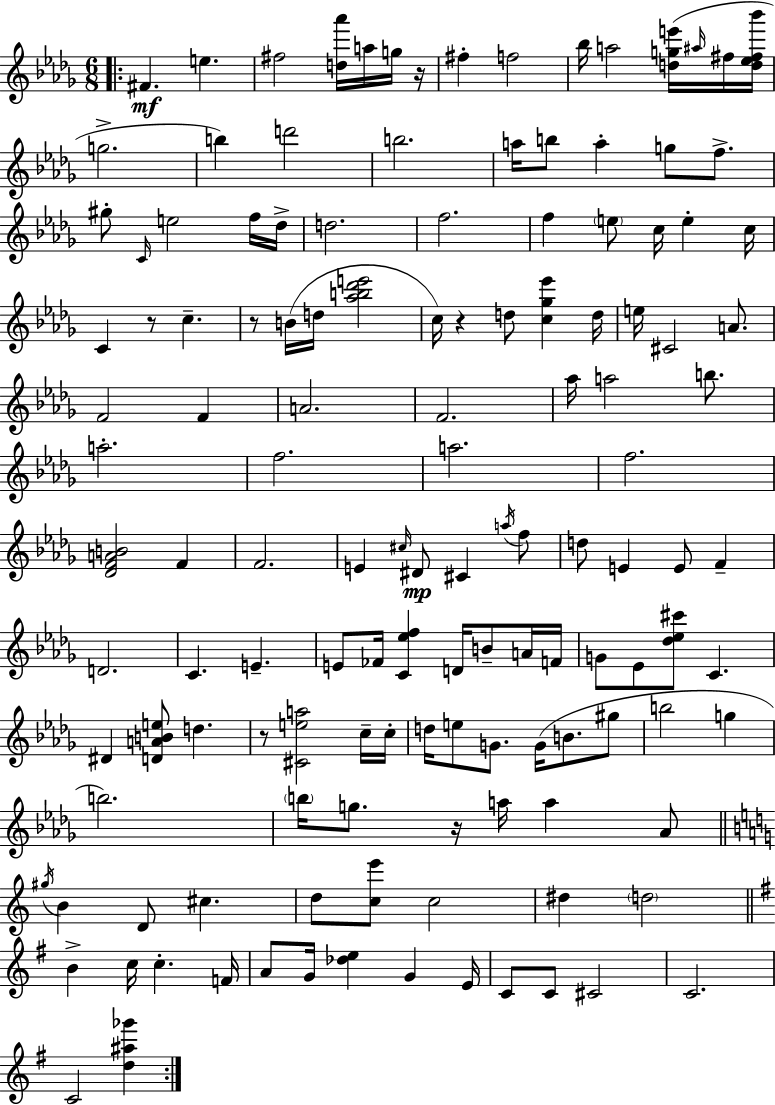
{
  \clef treble
  \numericTimeSignature
  \time 6/8
  \key bes \minor
  \repeat volta 2 { \bar ".|:" fis'4.\mf e''4. | fis''2 <d'' aes'''>16 a''16 g''16 r16 | fis''4-. f''2 | bes''16 a''2 <d'' g'' e'''>16( \grace { ais''16 } fis''16 <d'' ees'' fis'' bes'''>16 | \break g''2.-> | b''4) d'''2 | b''2. | a''16 b''8 a''4-. g''8 f''8.-> | \break gis''8-. \grace { c'16 } e''2 f''16 des''16-> | d''2. | f''2. | f''4 \parenthesize e''8 c''16 e''4-. c''16 | \break c'4 r8 c''4.-- | r8 b'16( d''16 <aes'' b'' des''' e'''>2 | c''16) r4 d''8 <c'' ges'' ees'''>4 d''16 | e''16 cis'2 a'8. | \break f'2 f'4 | a'2. | f'2. | aes''16 a''2 b''8. | \break a''2.-. | f''2. | a''2. | f''2. | \break <des' f' a' b'>2 f'4 | f'2. | e'4 \grace { cis''16 } dis'8\mp cis'4 \acciaccatura { a''16 } f''8 | d''8 e'4 e'8 f'4-- | \break d'2. | c'4. e'4.-- | e'8 fes'16 <c' ees'' f''>4 d'16 b'8-- a'16 f'16 | g'8 ees'8 <des'' ees'' cis'''>8 c'4. | \break dis'4 <d' a' b' e''>8 d''4. | r8 <cis' e'' a''>2 c''16-- c''16-. | d''16 e''8 g'8. g'16( b'8. gis''8 | b''2 g''4 | \break b''2.) | \parenthesize b''16 g''8. r16 a''16 a''4 aes'8 | \bar "||" \break \key a \minor \acciaccatura { gis''16 } b'4 d'8 cis''4. | d''8 <c'' e'''>8 c''2 | dis''4 \parenthesize d''2 | \bar "||" \break \key g \major b'4-> c''16 c''4.-. f'16 | a'8 g'16 <des'' e''>4 g'4 e'16 | c'8 c'8 cis'2 | c'2. | \break c'2 <d'' ais'' ges'''>4 | }
}